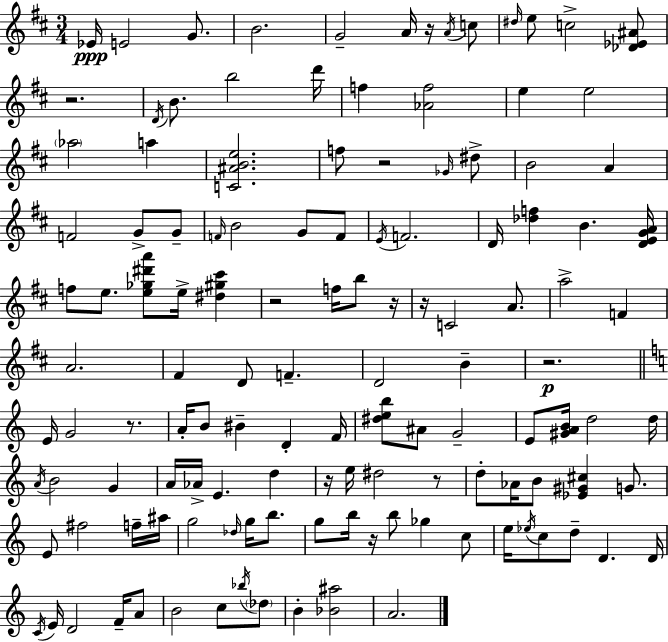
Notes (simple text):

Eb4/s E4/h G4/e. B4/h. G4/h A4/s R/s {A4/s} C5/e {D#5/s} E5/e C5/h [Db4,Eb4,A#4]/e R/h. {D4/s} B4/e. B5/h D6/s F5/q [Ab4,F5]/h E5/q E5/h Ab5/h A5/q [C4,A#4,B4,E5]/h. F5/e R/h {Gb4/s} D#5/e B4/h A4/q F4/h G4/e G4/e {F4/s} B4/h G4/e F4/e {E4/s} F4/h. D4/s [Db5,F5]/q B4/q. [D4,E4,G4,A4]/s F5/e E5/e. [E5,Gb5,D#6,A6]/e E5/s [D#5,G#5,C#6]/q R/h F5/s B5/e R/s R/s C4/h A4/e. A5/h F4/q A4/h. F#4/q D4/e F4/q. D4/h B4/q R/h. E4/s G4/h R/e. A4/s B4/e B#4/q D4/q F4/s [D#5,E5,B5]/e A#4/e G4/h E4/e [G#4,A4,B4]/s D5/h D5/s {A4/s} B4/h G4/q A4/s Ab4/s E4/q. D5/q R/s E5/s D#5/h R/e D5/e Ab4/s B4/e [Eb4,G#4,C#5]/q G4/e. E4/e F#5/h F5/s A#5/s G5/h {Db5/s} G5/s B5/e. G5/e B5/s R/s B5/e Gb5/q C5/e E5/s {Eb5/s} C5/e D5/e D4/q. D4/s {C4/s} E4/s D4/h F4/s A4/e B4/h C5/e {Bb5/s} Db5/e B4/q [Bb4,A#5]/h A4/h.